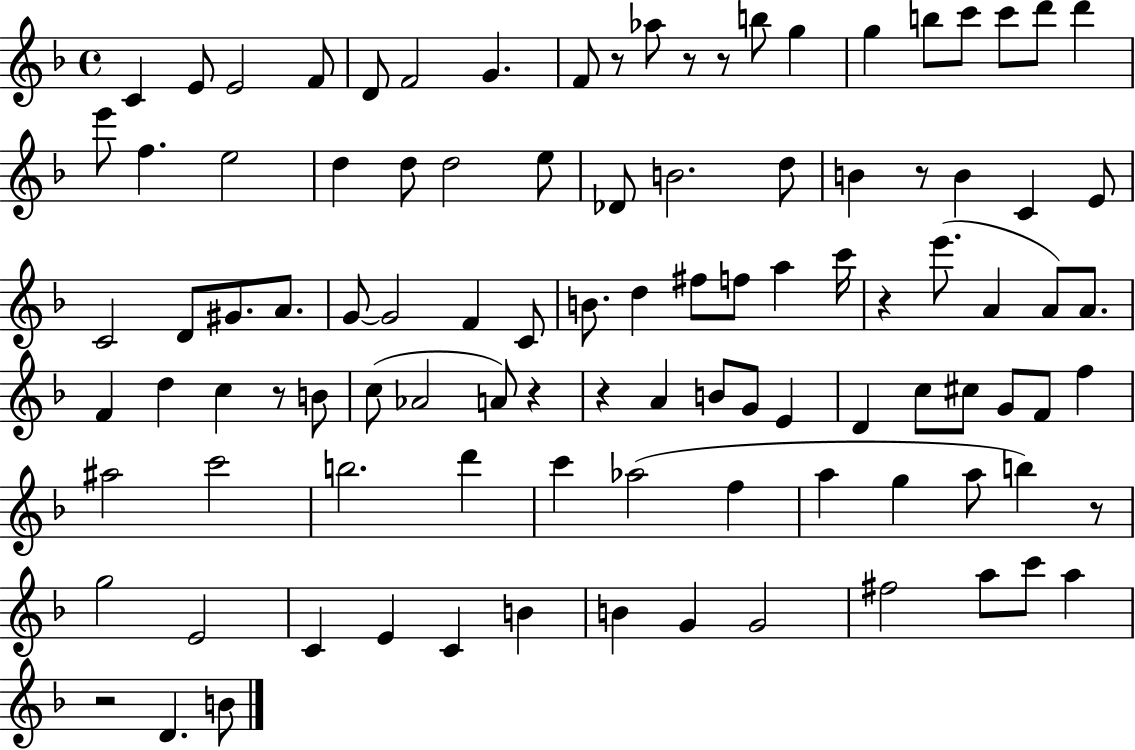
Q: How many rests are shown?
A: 10